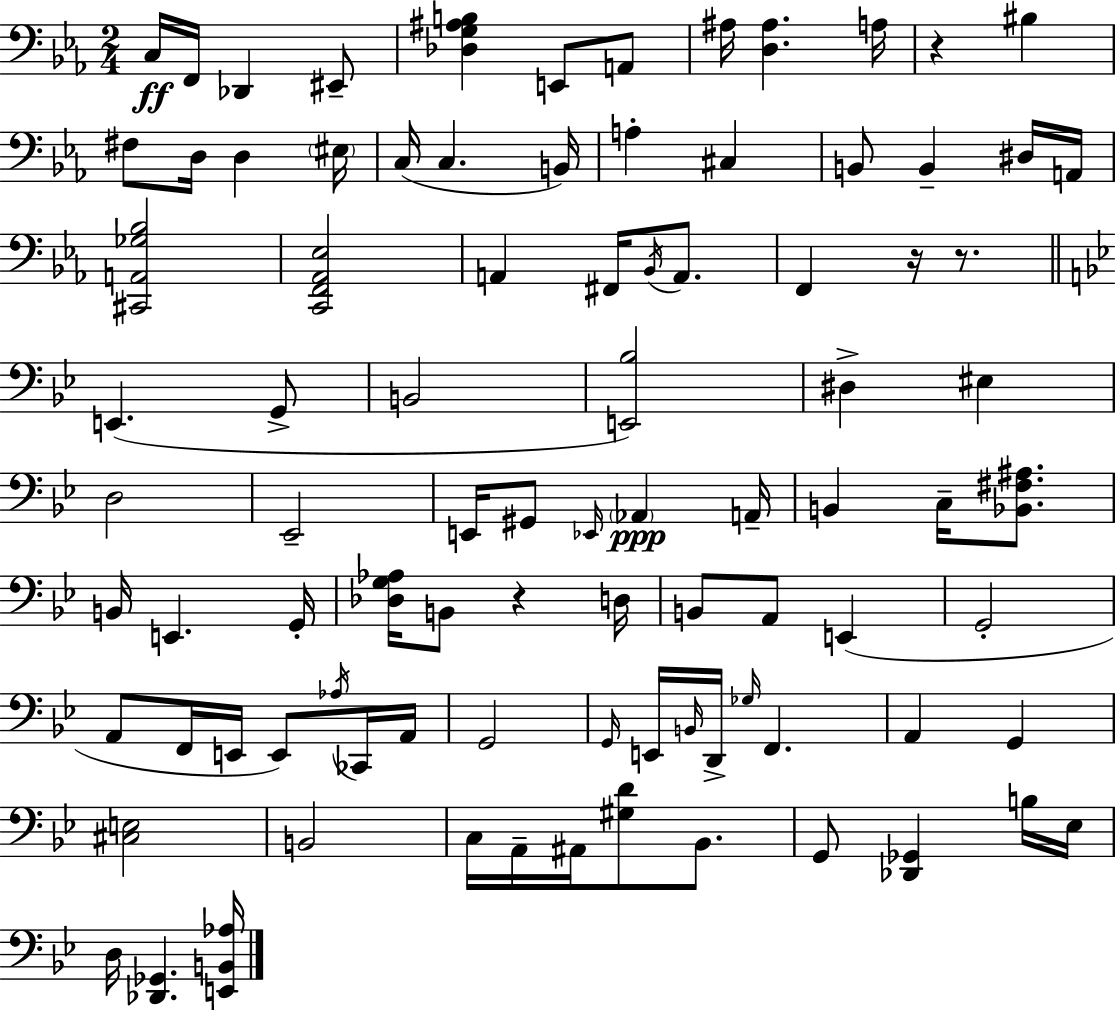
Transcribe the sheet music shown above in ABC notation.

X:1
T:
M:2/4
L:1/8
K:Cm clef=bass
!ff!C,/2 F,,/2 _D,,2 !tenuto!^E,, | [_D,G,^A,=B,]2 =E,, =A,, | ^A,/2 [D,^A,]3 =A,/2 | z2 ^B,2 |
^F, D,/2 D,2 ^E,/2 | (C,/2 C,3 =B,,/2) | .=A,2 ^C,2 | =B,, !tenuto!=B,,2 ^D,/2 =A,,/2 |
[^C,,=A,,_G,B,]4 | [C,,F,,A,,E,]4 | =A,,2 ^F,,/2 {/B,,/2} =A,,3/2 | F,,2 z/2 z3/2 ||
K:Gm clef=bass
(=E,,3 !accent!G,, | =B,,4 | [=E,,B,]4) | !accent!^D,2 ^E,2 |
D,4 | !tenuto!E,,4 | =E,,/2 ^G,, {_E,,/2} !ppp!_A,,2 !tenuto!=A,,/2 | =B,,2 !tenuto!C,/2 [_B,,^F,^A,]3/2 |
=B,,/2 =E,,3 .G,,/2 | [_D,G,_A,]/2 =B,, z2 =D,/2 | =B,, A,, (=E,,2 | .G,,4 |
A,, F,,/2 =E,,/2 =E,,) {/_A,/2} _C,,/2 =A,,/2 | G,,4 | {G,,/2} =E,,/2 {=B,,/2} !accent!D,,/2 {_G,/2} F,,3 | A,,2 G,,2 |
[^C,=E,]4 | =B,,4 | C,/2 !tenuto!A,,/2 ^A,,/2 [^G,D] B,,3/2 | G,, [_D,,_G,,]2 =B,/2 E,/2 |
D,/2 [_D,,_G,,]3 [=E,,=B,,_A,]/2 |]